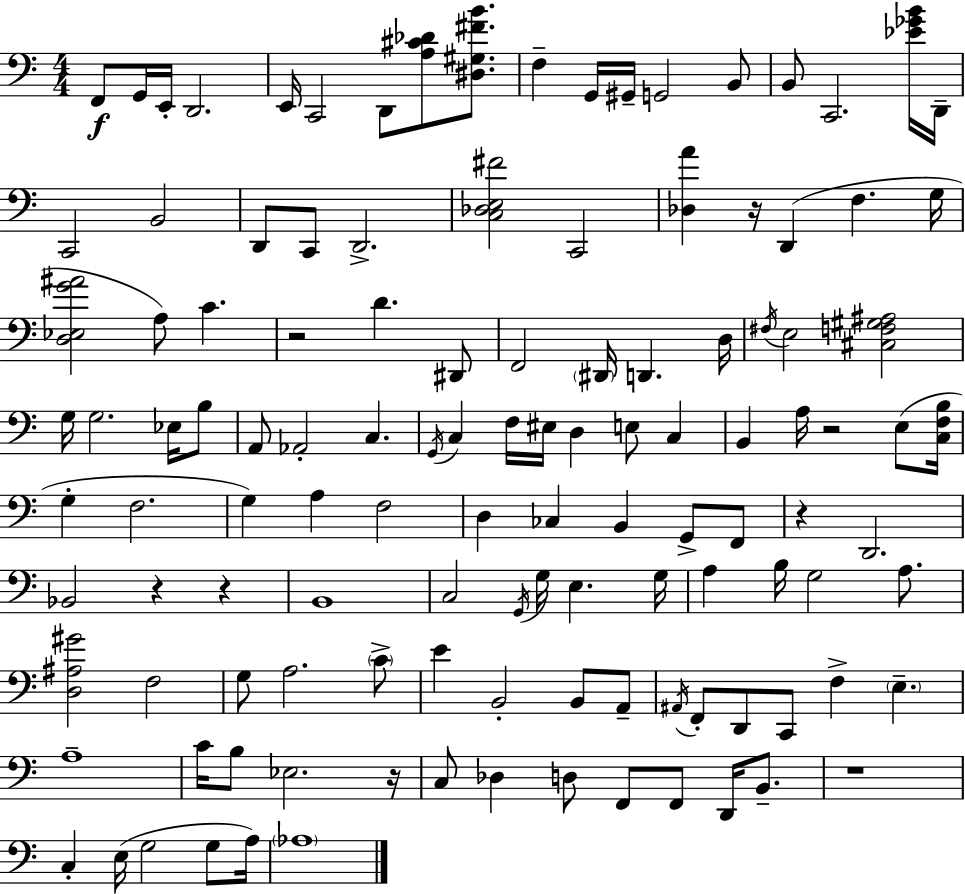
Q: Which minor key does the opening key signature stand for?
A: A minor